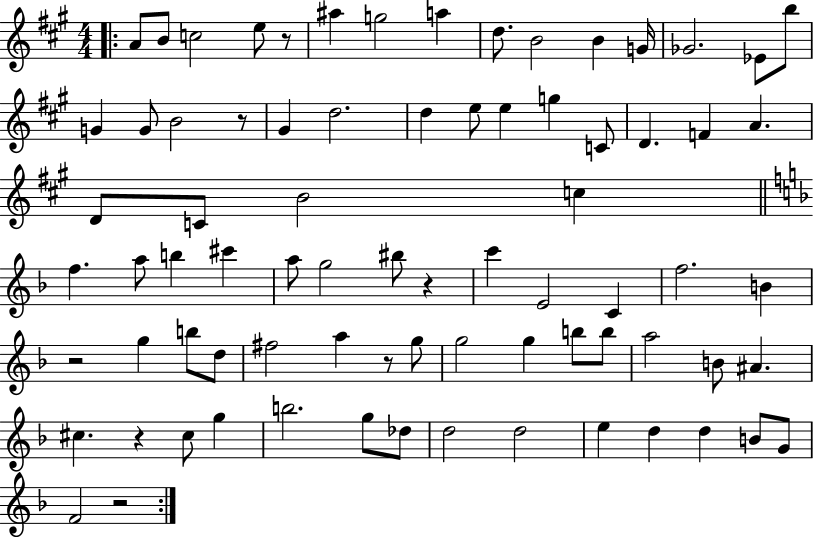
A4/e B4/e C5/h E5/e R/e A#5/q G5/h A5/q D5/e. B4/h B4/q G4/s Gb4/h. Eb4/e B5/e G4/q G4/e B4/h R/e G#4/q D5/h. D5/q E5/e E5/q G5/q C4/e D4/q. F4/q A4/q. D4/e C4/e B4/h C5/q F5/q. A5/e B5/q C#6/q A5/e G5/h B#5/e R/q C6/q E4/h C4/q F5/h. B4/q R/h G5/q B5/e D5/e F#5/h A5/q R/e G5/e G5/h G5/q B5/e B5/e A5/h B4/e A#4/q. C#5/q. R/q C#5/e G5/q B5/h. G5/e Db5/e D5/h D5/h E5/q D5/q D5/q B4/e G4/e F4/h R/h